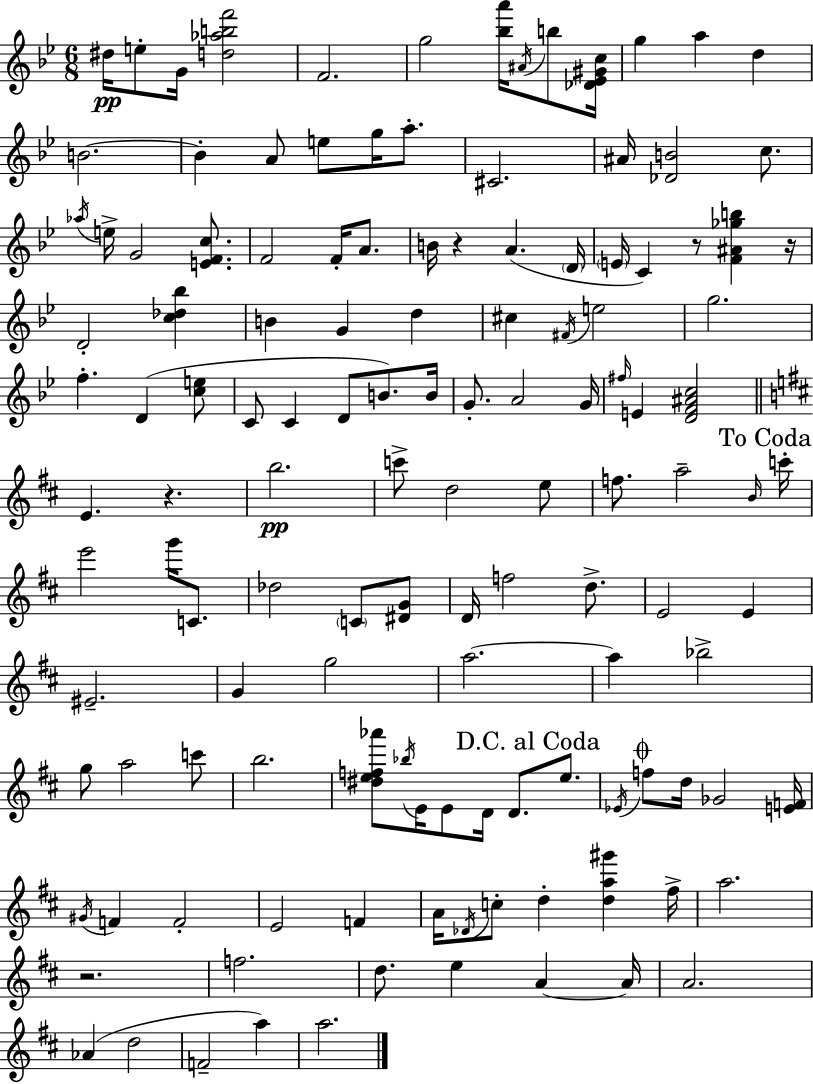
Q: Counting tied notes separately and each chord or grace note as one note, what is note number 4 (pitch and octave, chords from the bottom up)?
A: [D5,Ab5,B5,F6]